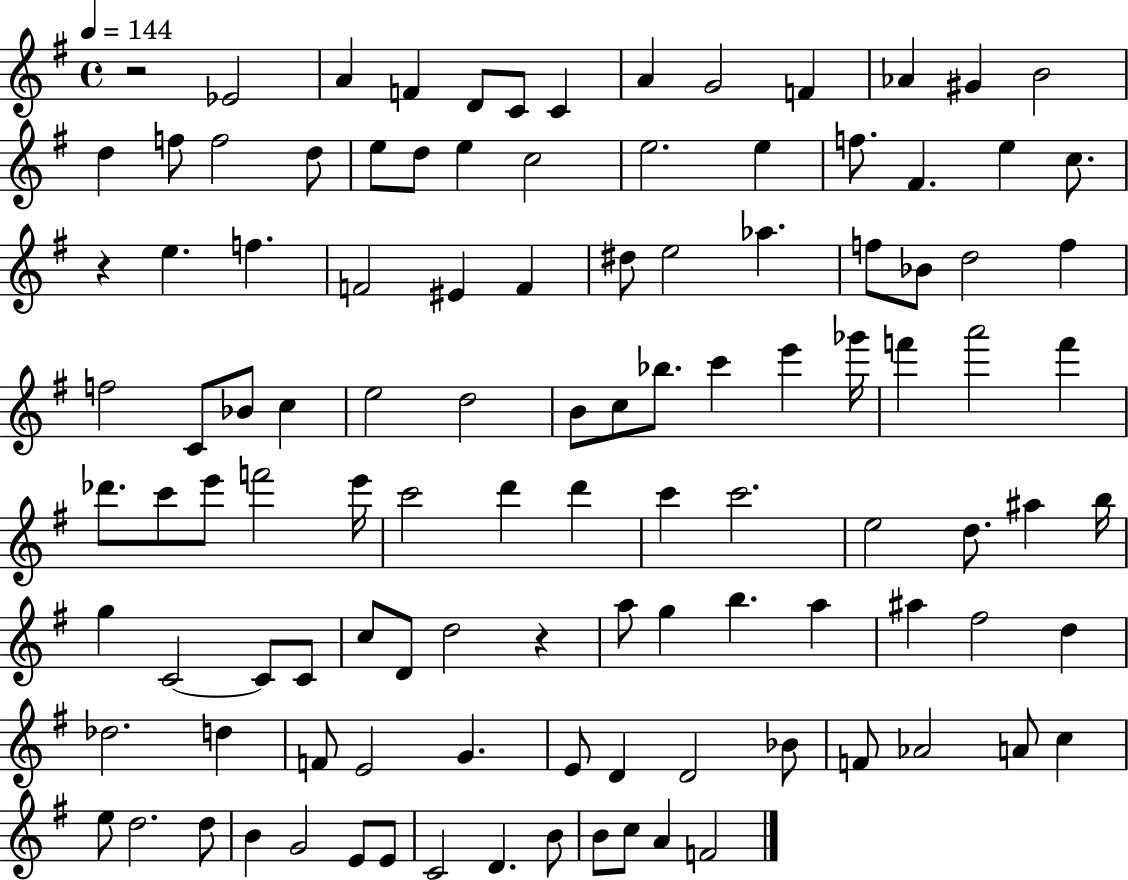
R/h Eb4/h A4/q F4/q D4/e C4/e C4/q A4/q G4/h F4/q Ab4/q G#4/q B4/h D5/q F5/e F5/h D5/e E5/e D5/e E5/q C5/h E5/h. E5/q F5/e. F#4/q. E5/q C5/e. R/q E5/q. F5/q. F4/h E#4/q F4/q D#5/e E5/h Ab5/q. F5/e Bb4/e D5/h F5/q F5/h C4/e Bb4/e C5/q E5/h D5/h B4/e C5/e Bb5/e. C6/q E6/q Gb6/s F6/q A6/h F6/q Db6/e. C6/e E6/e F6/h E6/s C6/h D6/q D6/q C6/q C6/h. E5/h D5/e. A#5/q B5/s G5/q C4/h C4/e C4/e C5/e D4/e D5/h R/q A5/e G5/q B5/q. A5/q A#5/q F#5/h D5/q Db5/h. D5/q F4/e E4/h G4/q. E4/e D4/q D4/h Bb4/e F4/e Ab4/h A4/e C5/q E5/e D5/h. D5/e B4/q G4/h E4/e E4/e C4/h D4/q. B4/e B4/e C5/e A4/q F4/h